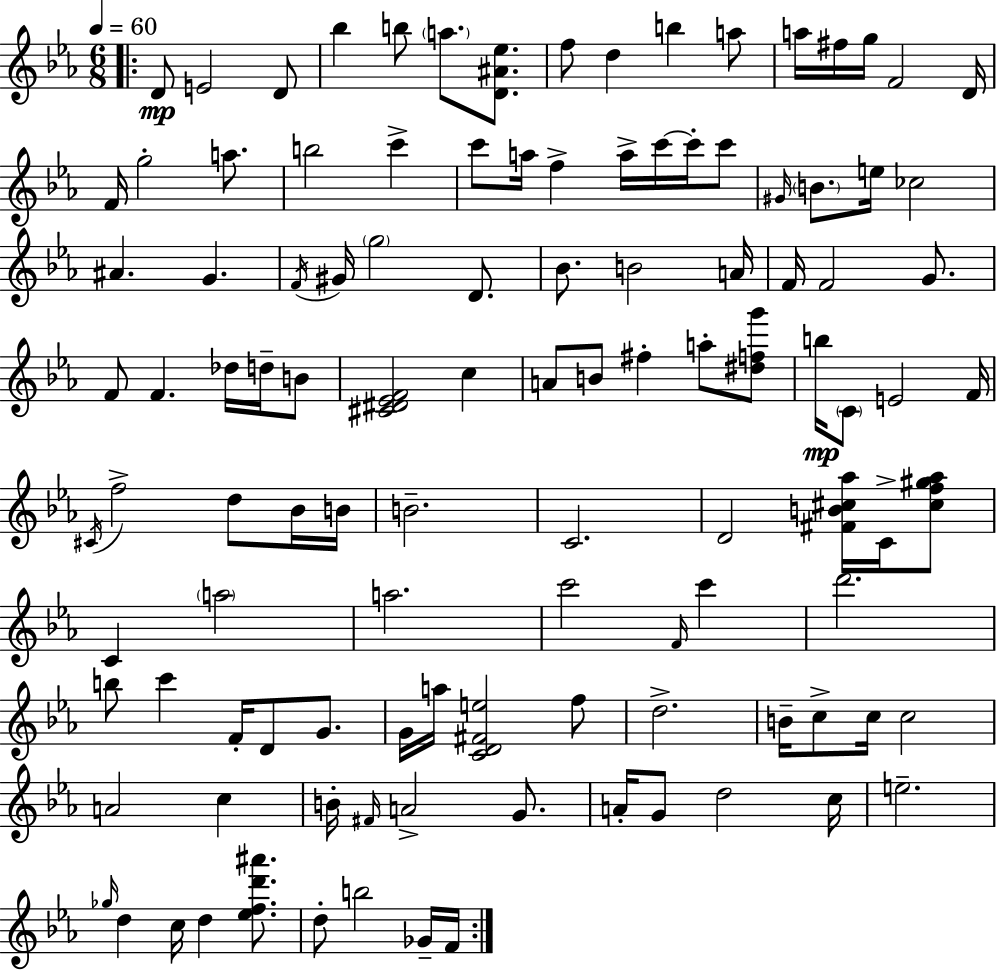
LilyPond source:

{
  \clef treble
  \numericTimeSignature
  \time 6/8
  \key c \minor
  \tempo 4 = 60
  \repeat volta 2 { \bar ".|:" d'8\mp e'2 d'8 | bes''4 b''8 \parenthesize a''8. <d' ais' ees''>8. | f''8 d''4 b''4 a''8 | a''16 fis''16 g''16 f'2 d'16 | \break f'16 g''2-. a''8. | b''2 c'''4-> | c'''8 a''16 f''4-> a''16-> c'''16~ c'''16-. c'''8 | \grace { gis'16 } \parenthesize b'8. e''16 ces''2 | \break ais'4. g'4. | \acciaccatura { f'16 } gis'16 \parenthesize g''2 d'8. | bes'8. b'2 a'16 | f'16 f'2 g'8. | \break f'8 f'4. des''16 d''16-- b'8 | <cis' dis' ees' f'>2 c''4 | a'8 b'8 fis''4-. a''8-. <dis'' f'' g'''>8 | b''16\mp \parenthesize c'8 e'2 f'16 | \break \acciaccatura { cis'16 } f''2-> d''8 bes'16 b'16 | b'2.-- | c'2. | d'2 <fis' b' cis'' aes''>16 c'16-> <cis'' f'' gis'' aes''>8 | \break c'4 \parenthesize a''2 | a''2. | c'''2 \grace { f'16 } c'''4 | d'''2. | \break b''8 c'''4 f'16-. d'8 g'8. | g'16 a''16 <c' d' fis' e''>2 f''8 | d''2.-> | b'16-- c''8-> c''16 c''2 | \break a'2 c''4 | b'16-. \grace { fis'16 } a'2-> g'8. | a'16-. g'8 d''2 c''16 | e''2.-- | \break \grace { ges''16 } d''4 c''16 d''4 <ees'' f'' d''' ais'''>8. | d''8-. b''2 ges'16-- f'16 | }
}